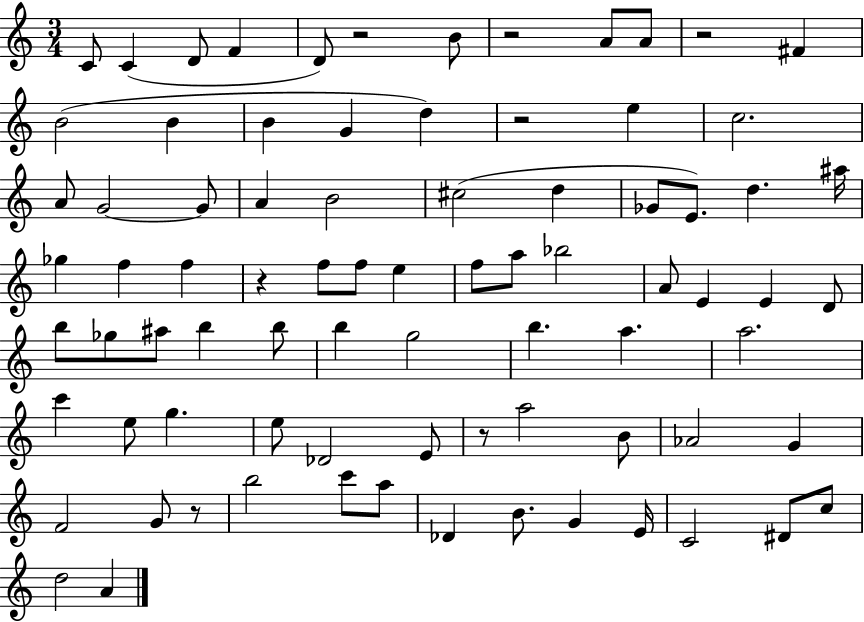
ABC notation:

X:1
T:
M:3/4
L:1/8
K:C
C (C2 D F2 | D) z4 B | z4 A A | z4 ^F2 |
(B4 B2 | B2 G2 d2) | z4 e2 | c6 |
A G4- G | A2 B4 | (^c4 d2 | _G E3/2) d3 ^a/2 |
_g2 f2 f2 | z2 f f e2 | f a _b4 | A E2 E2 D |
b _g ^a b2 b | b2 g4 | b3 a3 | a6 |
c'2 e g3 | e _D4 E | z a4 B | _A4 G2 |
F4 G z | b4 c' a | _D2 B3/2 G2 E/2 | C4 ^D c |
d4 A2 |]